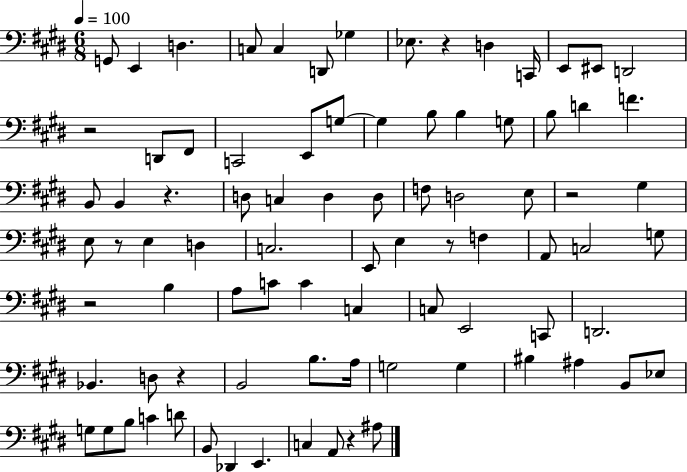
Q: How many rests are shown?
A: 9